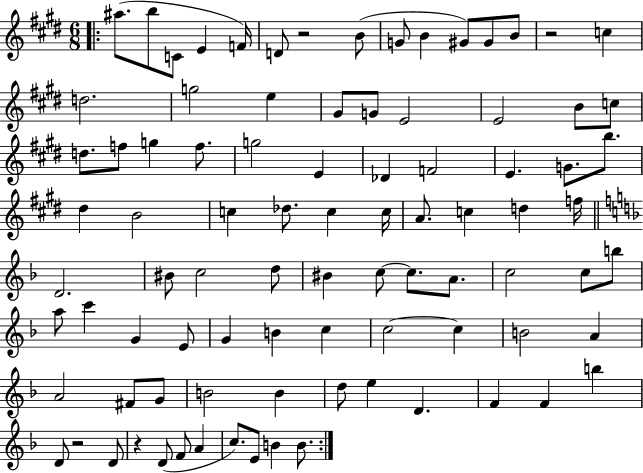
{
  \clef treble
  \numericTimeSignature
  \time 6/8
  \key e \major
  \repeat volta 2 { \bar ".|:" ais''8.( b''8 c'8 e'4 f'16) | d'8 r2 b'8( | g'8 b'4 gis'8) gis'8 b'8 | r2 c''4 | \break d''2. | g''2 e''4 | gis'8 g'8 e'2 | e'2 b'8 c''8 | \break d''8. f''8 g''4 f''8. | g''2 e'4 | des'4 f'2 | e'4. g'8. b''8. | \break dis''4 b'2 | c''4 des''8. c''4 c''16 | a'8. c''4 d''4 f''16 | \bar "||" \break \key f \major d'2. | bis'8 c''2 d''8 | bis'4 c''8~ c''8. a'8. | c''2 c''8 b''8 | \break a''8 c'''4 g'4 e'8 | g'4 b'4 c''4 | c''2~ c''4 | b'2 a'4 | \break a'2 fis'8 g'8 | b'2 b'4 | d''8 e''4 d'4. | f'4 f'4 b''4 | \break d'8 r2 d'8 | r4 d'8( f'8 a'4 | c''8.) e'8 b'4 b'8. | }
}